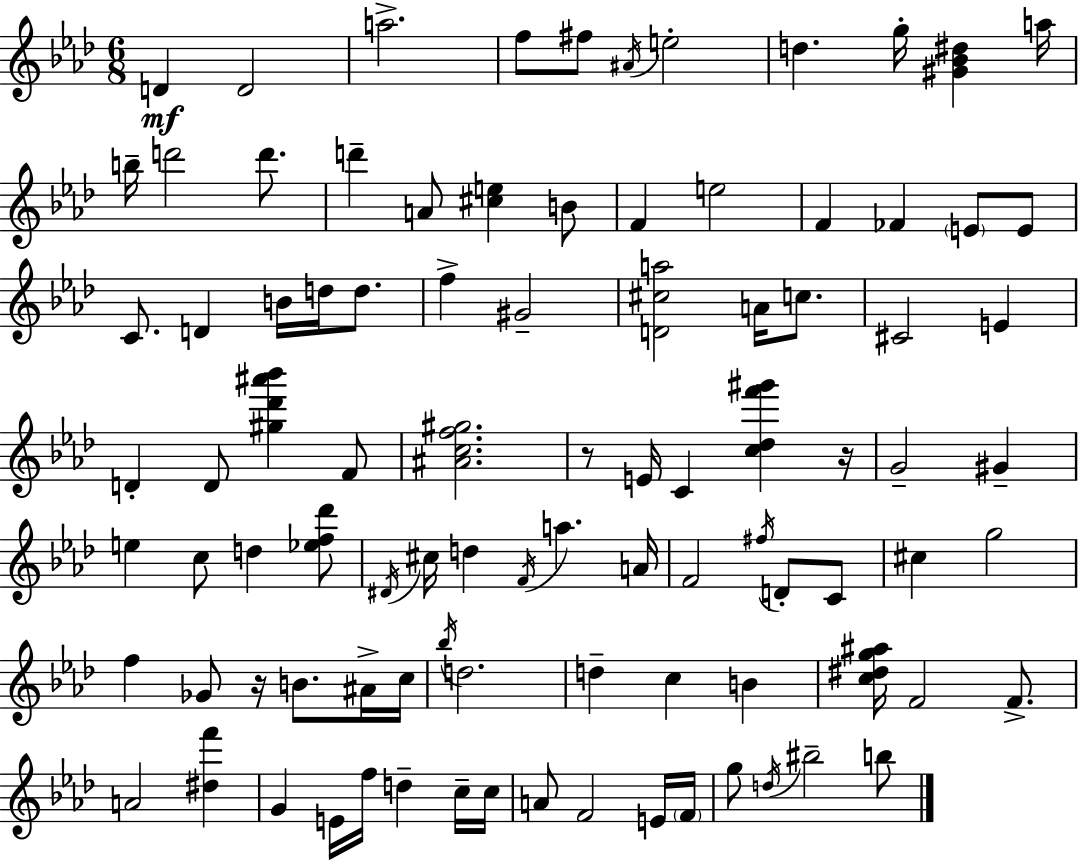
D4/q D4/h A5/h. F5/e F#5/e {A#4/s} E5/h D5/q. G5/s [G#4,Bb4,D#5]/q A5/s B5/s D6/h D6/e. D6/q A4/e [C#5,E5]/q B4/e F4/q E5/h F4/q Fb4/q E4/e E4/e C4/e. D4/q B4/s D5/s D5/e. F5/q G#4/h [D4,C#5,A5]/h A4/s C5/e. C#4/h E4/q D4/q D4/e [G#5,Db6,A#6,Bb6]/q F4/e [A#4,C5,F5,G#5]/h. R/e E4/s C4/q [C5,Db5,F6,G#6]/q R/s G4/h G#4/q E5/q C5/e D5/q [Eb5,F5,Db6]/e {D#4/s} C#5/s D5/q {F4/s} A5/q. A4/s F4/h {F#5/s} D4/e C4/e C#5/q G5/h F5/q Gb4/e R/s B4/e. A#4/s C5/s {Bb5/s} D5/h. D5/q C5/q B4/q [C5,D#5,G5,A#5]/s F4/h F4/e. A4/h [D#5,F6]/q G4/q E4/s F5/s D5/q C5/s C5/s A4/e F4/h E4/s F4/s G5/e {D5/s} B#5/h B5/e